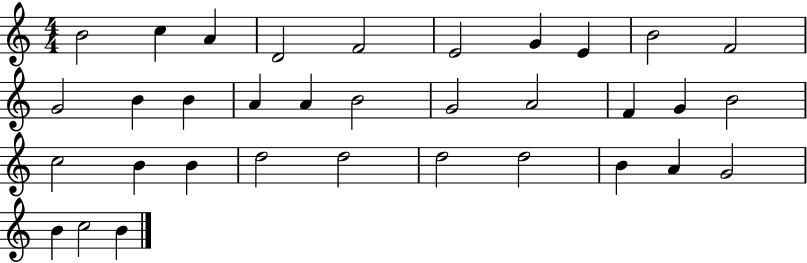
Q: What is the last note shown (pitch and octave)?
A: B4